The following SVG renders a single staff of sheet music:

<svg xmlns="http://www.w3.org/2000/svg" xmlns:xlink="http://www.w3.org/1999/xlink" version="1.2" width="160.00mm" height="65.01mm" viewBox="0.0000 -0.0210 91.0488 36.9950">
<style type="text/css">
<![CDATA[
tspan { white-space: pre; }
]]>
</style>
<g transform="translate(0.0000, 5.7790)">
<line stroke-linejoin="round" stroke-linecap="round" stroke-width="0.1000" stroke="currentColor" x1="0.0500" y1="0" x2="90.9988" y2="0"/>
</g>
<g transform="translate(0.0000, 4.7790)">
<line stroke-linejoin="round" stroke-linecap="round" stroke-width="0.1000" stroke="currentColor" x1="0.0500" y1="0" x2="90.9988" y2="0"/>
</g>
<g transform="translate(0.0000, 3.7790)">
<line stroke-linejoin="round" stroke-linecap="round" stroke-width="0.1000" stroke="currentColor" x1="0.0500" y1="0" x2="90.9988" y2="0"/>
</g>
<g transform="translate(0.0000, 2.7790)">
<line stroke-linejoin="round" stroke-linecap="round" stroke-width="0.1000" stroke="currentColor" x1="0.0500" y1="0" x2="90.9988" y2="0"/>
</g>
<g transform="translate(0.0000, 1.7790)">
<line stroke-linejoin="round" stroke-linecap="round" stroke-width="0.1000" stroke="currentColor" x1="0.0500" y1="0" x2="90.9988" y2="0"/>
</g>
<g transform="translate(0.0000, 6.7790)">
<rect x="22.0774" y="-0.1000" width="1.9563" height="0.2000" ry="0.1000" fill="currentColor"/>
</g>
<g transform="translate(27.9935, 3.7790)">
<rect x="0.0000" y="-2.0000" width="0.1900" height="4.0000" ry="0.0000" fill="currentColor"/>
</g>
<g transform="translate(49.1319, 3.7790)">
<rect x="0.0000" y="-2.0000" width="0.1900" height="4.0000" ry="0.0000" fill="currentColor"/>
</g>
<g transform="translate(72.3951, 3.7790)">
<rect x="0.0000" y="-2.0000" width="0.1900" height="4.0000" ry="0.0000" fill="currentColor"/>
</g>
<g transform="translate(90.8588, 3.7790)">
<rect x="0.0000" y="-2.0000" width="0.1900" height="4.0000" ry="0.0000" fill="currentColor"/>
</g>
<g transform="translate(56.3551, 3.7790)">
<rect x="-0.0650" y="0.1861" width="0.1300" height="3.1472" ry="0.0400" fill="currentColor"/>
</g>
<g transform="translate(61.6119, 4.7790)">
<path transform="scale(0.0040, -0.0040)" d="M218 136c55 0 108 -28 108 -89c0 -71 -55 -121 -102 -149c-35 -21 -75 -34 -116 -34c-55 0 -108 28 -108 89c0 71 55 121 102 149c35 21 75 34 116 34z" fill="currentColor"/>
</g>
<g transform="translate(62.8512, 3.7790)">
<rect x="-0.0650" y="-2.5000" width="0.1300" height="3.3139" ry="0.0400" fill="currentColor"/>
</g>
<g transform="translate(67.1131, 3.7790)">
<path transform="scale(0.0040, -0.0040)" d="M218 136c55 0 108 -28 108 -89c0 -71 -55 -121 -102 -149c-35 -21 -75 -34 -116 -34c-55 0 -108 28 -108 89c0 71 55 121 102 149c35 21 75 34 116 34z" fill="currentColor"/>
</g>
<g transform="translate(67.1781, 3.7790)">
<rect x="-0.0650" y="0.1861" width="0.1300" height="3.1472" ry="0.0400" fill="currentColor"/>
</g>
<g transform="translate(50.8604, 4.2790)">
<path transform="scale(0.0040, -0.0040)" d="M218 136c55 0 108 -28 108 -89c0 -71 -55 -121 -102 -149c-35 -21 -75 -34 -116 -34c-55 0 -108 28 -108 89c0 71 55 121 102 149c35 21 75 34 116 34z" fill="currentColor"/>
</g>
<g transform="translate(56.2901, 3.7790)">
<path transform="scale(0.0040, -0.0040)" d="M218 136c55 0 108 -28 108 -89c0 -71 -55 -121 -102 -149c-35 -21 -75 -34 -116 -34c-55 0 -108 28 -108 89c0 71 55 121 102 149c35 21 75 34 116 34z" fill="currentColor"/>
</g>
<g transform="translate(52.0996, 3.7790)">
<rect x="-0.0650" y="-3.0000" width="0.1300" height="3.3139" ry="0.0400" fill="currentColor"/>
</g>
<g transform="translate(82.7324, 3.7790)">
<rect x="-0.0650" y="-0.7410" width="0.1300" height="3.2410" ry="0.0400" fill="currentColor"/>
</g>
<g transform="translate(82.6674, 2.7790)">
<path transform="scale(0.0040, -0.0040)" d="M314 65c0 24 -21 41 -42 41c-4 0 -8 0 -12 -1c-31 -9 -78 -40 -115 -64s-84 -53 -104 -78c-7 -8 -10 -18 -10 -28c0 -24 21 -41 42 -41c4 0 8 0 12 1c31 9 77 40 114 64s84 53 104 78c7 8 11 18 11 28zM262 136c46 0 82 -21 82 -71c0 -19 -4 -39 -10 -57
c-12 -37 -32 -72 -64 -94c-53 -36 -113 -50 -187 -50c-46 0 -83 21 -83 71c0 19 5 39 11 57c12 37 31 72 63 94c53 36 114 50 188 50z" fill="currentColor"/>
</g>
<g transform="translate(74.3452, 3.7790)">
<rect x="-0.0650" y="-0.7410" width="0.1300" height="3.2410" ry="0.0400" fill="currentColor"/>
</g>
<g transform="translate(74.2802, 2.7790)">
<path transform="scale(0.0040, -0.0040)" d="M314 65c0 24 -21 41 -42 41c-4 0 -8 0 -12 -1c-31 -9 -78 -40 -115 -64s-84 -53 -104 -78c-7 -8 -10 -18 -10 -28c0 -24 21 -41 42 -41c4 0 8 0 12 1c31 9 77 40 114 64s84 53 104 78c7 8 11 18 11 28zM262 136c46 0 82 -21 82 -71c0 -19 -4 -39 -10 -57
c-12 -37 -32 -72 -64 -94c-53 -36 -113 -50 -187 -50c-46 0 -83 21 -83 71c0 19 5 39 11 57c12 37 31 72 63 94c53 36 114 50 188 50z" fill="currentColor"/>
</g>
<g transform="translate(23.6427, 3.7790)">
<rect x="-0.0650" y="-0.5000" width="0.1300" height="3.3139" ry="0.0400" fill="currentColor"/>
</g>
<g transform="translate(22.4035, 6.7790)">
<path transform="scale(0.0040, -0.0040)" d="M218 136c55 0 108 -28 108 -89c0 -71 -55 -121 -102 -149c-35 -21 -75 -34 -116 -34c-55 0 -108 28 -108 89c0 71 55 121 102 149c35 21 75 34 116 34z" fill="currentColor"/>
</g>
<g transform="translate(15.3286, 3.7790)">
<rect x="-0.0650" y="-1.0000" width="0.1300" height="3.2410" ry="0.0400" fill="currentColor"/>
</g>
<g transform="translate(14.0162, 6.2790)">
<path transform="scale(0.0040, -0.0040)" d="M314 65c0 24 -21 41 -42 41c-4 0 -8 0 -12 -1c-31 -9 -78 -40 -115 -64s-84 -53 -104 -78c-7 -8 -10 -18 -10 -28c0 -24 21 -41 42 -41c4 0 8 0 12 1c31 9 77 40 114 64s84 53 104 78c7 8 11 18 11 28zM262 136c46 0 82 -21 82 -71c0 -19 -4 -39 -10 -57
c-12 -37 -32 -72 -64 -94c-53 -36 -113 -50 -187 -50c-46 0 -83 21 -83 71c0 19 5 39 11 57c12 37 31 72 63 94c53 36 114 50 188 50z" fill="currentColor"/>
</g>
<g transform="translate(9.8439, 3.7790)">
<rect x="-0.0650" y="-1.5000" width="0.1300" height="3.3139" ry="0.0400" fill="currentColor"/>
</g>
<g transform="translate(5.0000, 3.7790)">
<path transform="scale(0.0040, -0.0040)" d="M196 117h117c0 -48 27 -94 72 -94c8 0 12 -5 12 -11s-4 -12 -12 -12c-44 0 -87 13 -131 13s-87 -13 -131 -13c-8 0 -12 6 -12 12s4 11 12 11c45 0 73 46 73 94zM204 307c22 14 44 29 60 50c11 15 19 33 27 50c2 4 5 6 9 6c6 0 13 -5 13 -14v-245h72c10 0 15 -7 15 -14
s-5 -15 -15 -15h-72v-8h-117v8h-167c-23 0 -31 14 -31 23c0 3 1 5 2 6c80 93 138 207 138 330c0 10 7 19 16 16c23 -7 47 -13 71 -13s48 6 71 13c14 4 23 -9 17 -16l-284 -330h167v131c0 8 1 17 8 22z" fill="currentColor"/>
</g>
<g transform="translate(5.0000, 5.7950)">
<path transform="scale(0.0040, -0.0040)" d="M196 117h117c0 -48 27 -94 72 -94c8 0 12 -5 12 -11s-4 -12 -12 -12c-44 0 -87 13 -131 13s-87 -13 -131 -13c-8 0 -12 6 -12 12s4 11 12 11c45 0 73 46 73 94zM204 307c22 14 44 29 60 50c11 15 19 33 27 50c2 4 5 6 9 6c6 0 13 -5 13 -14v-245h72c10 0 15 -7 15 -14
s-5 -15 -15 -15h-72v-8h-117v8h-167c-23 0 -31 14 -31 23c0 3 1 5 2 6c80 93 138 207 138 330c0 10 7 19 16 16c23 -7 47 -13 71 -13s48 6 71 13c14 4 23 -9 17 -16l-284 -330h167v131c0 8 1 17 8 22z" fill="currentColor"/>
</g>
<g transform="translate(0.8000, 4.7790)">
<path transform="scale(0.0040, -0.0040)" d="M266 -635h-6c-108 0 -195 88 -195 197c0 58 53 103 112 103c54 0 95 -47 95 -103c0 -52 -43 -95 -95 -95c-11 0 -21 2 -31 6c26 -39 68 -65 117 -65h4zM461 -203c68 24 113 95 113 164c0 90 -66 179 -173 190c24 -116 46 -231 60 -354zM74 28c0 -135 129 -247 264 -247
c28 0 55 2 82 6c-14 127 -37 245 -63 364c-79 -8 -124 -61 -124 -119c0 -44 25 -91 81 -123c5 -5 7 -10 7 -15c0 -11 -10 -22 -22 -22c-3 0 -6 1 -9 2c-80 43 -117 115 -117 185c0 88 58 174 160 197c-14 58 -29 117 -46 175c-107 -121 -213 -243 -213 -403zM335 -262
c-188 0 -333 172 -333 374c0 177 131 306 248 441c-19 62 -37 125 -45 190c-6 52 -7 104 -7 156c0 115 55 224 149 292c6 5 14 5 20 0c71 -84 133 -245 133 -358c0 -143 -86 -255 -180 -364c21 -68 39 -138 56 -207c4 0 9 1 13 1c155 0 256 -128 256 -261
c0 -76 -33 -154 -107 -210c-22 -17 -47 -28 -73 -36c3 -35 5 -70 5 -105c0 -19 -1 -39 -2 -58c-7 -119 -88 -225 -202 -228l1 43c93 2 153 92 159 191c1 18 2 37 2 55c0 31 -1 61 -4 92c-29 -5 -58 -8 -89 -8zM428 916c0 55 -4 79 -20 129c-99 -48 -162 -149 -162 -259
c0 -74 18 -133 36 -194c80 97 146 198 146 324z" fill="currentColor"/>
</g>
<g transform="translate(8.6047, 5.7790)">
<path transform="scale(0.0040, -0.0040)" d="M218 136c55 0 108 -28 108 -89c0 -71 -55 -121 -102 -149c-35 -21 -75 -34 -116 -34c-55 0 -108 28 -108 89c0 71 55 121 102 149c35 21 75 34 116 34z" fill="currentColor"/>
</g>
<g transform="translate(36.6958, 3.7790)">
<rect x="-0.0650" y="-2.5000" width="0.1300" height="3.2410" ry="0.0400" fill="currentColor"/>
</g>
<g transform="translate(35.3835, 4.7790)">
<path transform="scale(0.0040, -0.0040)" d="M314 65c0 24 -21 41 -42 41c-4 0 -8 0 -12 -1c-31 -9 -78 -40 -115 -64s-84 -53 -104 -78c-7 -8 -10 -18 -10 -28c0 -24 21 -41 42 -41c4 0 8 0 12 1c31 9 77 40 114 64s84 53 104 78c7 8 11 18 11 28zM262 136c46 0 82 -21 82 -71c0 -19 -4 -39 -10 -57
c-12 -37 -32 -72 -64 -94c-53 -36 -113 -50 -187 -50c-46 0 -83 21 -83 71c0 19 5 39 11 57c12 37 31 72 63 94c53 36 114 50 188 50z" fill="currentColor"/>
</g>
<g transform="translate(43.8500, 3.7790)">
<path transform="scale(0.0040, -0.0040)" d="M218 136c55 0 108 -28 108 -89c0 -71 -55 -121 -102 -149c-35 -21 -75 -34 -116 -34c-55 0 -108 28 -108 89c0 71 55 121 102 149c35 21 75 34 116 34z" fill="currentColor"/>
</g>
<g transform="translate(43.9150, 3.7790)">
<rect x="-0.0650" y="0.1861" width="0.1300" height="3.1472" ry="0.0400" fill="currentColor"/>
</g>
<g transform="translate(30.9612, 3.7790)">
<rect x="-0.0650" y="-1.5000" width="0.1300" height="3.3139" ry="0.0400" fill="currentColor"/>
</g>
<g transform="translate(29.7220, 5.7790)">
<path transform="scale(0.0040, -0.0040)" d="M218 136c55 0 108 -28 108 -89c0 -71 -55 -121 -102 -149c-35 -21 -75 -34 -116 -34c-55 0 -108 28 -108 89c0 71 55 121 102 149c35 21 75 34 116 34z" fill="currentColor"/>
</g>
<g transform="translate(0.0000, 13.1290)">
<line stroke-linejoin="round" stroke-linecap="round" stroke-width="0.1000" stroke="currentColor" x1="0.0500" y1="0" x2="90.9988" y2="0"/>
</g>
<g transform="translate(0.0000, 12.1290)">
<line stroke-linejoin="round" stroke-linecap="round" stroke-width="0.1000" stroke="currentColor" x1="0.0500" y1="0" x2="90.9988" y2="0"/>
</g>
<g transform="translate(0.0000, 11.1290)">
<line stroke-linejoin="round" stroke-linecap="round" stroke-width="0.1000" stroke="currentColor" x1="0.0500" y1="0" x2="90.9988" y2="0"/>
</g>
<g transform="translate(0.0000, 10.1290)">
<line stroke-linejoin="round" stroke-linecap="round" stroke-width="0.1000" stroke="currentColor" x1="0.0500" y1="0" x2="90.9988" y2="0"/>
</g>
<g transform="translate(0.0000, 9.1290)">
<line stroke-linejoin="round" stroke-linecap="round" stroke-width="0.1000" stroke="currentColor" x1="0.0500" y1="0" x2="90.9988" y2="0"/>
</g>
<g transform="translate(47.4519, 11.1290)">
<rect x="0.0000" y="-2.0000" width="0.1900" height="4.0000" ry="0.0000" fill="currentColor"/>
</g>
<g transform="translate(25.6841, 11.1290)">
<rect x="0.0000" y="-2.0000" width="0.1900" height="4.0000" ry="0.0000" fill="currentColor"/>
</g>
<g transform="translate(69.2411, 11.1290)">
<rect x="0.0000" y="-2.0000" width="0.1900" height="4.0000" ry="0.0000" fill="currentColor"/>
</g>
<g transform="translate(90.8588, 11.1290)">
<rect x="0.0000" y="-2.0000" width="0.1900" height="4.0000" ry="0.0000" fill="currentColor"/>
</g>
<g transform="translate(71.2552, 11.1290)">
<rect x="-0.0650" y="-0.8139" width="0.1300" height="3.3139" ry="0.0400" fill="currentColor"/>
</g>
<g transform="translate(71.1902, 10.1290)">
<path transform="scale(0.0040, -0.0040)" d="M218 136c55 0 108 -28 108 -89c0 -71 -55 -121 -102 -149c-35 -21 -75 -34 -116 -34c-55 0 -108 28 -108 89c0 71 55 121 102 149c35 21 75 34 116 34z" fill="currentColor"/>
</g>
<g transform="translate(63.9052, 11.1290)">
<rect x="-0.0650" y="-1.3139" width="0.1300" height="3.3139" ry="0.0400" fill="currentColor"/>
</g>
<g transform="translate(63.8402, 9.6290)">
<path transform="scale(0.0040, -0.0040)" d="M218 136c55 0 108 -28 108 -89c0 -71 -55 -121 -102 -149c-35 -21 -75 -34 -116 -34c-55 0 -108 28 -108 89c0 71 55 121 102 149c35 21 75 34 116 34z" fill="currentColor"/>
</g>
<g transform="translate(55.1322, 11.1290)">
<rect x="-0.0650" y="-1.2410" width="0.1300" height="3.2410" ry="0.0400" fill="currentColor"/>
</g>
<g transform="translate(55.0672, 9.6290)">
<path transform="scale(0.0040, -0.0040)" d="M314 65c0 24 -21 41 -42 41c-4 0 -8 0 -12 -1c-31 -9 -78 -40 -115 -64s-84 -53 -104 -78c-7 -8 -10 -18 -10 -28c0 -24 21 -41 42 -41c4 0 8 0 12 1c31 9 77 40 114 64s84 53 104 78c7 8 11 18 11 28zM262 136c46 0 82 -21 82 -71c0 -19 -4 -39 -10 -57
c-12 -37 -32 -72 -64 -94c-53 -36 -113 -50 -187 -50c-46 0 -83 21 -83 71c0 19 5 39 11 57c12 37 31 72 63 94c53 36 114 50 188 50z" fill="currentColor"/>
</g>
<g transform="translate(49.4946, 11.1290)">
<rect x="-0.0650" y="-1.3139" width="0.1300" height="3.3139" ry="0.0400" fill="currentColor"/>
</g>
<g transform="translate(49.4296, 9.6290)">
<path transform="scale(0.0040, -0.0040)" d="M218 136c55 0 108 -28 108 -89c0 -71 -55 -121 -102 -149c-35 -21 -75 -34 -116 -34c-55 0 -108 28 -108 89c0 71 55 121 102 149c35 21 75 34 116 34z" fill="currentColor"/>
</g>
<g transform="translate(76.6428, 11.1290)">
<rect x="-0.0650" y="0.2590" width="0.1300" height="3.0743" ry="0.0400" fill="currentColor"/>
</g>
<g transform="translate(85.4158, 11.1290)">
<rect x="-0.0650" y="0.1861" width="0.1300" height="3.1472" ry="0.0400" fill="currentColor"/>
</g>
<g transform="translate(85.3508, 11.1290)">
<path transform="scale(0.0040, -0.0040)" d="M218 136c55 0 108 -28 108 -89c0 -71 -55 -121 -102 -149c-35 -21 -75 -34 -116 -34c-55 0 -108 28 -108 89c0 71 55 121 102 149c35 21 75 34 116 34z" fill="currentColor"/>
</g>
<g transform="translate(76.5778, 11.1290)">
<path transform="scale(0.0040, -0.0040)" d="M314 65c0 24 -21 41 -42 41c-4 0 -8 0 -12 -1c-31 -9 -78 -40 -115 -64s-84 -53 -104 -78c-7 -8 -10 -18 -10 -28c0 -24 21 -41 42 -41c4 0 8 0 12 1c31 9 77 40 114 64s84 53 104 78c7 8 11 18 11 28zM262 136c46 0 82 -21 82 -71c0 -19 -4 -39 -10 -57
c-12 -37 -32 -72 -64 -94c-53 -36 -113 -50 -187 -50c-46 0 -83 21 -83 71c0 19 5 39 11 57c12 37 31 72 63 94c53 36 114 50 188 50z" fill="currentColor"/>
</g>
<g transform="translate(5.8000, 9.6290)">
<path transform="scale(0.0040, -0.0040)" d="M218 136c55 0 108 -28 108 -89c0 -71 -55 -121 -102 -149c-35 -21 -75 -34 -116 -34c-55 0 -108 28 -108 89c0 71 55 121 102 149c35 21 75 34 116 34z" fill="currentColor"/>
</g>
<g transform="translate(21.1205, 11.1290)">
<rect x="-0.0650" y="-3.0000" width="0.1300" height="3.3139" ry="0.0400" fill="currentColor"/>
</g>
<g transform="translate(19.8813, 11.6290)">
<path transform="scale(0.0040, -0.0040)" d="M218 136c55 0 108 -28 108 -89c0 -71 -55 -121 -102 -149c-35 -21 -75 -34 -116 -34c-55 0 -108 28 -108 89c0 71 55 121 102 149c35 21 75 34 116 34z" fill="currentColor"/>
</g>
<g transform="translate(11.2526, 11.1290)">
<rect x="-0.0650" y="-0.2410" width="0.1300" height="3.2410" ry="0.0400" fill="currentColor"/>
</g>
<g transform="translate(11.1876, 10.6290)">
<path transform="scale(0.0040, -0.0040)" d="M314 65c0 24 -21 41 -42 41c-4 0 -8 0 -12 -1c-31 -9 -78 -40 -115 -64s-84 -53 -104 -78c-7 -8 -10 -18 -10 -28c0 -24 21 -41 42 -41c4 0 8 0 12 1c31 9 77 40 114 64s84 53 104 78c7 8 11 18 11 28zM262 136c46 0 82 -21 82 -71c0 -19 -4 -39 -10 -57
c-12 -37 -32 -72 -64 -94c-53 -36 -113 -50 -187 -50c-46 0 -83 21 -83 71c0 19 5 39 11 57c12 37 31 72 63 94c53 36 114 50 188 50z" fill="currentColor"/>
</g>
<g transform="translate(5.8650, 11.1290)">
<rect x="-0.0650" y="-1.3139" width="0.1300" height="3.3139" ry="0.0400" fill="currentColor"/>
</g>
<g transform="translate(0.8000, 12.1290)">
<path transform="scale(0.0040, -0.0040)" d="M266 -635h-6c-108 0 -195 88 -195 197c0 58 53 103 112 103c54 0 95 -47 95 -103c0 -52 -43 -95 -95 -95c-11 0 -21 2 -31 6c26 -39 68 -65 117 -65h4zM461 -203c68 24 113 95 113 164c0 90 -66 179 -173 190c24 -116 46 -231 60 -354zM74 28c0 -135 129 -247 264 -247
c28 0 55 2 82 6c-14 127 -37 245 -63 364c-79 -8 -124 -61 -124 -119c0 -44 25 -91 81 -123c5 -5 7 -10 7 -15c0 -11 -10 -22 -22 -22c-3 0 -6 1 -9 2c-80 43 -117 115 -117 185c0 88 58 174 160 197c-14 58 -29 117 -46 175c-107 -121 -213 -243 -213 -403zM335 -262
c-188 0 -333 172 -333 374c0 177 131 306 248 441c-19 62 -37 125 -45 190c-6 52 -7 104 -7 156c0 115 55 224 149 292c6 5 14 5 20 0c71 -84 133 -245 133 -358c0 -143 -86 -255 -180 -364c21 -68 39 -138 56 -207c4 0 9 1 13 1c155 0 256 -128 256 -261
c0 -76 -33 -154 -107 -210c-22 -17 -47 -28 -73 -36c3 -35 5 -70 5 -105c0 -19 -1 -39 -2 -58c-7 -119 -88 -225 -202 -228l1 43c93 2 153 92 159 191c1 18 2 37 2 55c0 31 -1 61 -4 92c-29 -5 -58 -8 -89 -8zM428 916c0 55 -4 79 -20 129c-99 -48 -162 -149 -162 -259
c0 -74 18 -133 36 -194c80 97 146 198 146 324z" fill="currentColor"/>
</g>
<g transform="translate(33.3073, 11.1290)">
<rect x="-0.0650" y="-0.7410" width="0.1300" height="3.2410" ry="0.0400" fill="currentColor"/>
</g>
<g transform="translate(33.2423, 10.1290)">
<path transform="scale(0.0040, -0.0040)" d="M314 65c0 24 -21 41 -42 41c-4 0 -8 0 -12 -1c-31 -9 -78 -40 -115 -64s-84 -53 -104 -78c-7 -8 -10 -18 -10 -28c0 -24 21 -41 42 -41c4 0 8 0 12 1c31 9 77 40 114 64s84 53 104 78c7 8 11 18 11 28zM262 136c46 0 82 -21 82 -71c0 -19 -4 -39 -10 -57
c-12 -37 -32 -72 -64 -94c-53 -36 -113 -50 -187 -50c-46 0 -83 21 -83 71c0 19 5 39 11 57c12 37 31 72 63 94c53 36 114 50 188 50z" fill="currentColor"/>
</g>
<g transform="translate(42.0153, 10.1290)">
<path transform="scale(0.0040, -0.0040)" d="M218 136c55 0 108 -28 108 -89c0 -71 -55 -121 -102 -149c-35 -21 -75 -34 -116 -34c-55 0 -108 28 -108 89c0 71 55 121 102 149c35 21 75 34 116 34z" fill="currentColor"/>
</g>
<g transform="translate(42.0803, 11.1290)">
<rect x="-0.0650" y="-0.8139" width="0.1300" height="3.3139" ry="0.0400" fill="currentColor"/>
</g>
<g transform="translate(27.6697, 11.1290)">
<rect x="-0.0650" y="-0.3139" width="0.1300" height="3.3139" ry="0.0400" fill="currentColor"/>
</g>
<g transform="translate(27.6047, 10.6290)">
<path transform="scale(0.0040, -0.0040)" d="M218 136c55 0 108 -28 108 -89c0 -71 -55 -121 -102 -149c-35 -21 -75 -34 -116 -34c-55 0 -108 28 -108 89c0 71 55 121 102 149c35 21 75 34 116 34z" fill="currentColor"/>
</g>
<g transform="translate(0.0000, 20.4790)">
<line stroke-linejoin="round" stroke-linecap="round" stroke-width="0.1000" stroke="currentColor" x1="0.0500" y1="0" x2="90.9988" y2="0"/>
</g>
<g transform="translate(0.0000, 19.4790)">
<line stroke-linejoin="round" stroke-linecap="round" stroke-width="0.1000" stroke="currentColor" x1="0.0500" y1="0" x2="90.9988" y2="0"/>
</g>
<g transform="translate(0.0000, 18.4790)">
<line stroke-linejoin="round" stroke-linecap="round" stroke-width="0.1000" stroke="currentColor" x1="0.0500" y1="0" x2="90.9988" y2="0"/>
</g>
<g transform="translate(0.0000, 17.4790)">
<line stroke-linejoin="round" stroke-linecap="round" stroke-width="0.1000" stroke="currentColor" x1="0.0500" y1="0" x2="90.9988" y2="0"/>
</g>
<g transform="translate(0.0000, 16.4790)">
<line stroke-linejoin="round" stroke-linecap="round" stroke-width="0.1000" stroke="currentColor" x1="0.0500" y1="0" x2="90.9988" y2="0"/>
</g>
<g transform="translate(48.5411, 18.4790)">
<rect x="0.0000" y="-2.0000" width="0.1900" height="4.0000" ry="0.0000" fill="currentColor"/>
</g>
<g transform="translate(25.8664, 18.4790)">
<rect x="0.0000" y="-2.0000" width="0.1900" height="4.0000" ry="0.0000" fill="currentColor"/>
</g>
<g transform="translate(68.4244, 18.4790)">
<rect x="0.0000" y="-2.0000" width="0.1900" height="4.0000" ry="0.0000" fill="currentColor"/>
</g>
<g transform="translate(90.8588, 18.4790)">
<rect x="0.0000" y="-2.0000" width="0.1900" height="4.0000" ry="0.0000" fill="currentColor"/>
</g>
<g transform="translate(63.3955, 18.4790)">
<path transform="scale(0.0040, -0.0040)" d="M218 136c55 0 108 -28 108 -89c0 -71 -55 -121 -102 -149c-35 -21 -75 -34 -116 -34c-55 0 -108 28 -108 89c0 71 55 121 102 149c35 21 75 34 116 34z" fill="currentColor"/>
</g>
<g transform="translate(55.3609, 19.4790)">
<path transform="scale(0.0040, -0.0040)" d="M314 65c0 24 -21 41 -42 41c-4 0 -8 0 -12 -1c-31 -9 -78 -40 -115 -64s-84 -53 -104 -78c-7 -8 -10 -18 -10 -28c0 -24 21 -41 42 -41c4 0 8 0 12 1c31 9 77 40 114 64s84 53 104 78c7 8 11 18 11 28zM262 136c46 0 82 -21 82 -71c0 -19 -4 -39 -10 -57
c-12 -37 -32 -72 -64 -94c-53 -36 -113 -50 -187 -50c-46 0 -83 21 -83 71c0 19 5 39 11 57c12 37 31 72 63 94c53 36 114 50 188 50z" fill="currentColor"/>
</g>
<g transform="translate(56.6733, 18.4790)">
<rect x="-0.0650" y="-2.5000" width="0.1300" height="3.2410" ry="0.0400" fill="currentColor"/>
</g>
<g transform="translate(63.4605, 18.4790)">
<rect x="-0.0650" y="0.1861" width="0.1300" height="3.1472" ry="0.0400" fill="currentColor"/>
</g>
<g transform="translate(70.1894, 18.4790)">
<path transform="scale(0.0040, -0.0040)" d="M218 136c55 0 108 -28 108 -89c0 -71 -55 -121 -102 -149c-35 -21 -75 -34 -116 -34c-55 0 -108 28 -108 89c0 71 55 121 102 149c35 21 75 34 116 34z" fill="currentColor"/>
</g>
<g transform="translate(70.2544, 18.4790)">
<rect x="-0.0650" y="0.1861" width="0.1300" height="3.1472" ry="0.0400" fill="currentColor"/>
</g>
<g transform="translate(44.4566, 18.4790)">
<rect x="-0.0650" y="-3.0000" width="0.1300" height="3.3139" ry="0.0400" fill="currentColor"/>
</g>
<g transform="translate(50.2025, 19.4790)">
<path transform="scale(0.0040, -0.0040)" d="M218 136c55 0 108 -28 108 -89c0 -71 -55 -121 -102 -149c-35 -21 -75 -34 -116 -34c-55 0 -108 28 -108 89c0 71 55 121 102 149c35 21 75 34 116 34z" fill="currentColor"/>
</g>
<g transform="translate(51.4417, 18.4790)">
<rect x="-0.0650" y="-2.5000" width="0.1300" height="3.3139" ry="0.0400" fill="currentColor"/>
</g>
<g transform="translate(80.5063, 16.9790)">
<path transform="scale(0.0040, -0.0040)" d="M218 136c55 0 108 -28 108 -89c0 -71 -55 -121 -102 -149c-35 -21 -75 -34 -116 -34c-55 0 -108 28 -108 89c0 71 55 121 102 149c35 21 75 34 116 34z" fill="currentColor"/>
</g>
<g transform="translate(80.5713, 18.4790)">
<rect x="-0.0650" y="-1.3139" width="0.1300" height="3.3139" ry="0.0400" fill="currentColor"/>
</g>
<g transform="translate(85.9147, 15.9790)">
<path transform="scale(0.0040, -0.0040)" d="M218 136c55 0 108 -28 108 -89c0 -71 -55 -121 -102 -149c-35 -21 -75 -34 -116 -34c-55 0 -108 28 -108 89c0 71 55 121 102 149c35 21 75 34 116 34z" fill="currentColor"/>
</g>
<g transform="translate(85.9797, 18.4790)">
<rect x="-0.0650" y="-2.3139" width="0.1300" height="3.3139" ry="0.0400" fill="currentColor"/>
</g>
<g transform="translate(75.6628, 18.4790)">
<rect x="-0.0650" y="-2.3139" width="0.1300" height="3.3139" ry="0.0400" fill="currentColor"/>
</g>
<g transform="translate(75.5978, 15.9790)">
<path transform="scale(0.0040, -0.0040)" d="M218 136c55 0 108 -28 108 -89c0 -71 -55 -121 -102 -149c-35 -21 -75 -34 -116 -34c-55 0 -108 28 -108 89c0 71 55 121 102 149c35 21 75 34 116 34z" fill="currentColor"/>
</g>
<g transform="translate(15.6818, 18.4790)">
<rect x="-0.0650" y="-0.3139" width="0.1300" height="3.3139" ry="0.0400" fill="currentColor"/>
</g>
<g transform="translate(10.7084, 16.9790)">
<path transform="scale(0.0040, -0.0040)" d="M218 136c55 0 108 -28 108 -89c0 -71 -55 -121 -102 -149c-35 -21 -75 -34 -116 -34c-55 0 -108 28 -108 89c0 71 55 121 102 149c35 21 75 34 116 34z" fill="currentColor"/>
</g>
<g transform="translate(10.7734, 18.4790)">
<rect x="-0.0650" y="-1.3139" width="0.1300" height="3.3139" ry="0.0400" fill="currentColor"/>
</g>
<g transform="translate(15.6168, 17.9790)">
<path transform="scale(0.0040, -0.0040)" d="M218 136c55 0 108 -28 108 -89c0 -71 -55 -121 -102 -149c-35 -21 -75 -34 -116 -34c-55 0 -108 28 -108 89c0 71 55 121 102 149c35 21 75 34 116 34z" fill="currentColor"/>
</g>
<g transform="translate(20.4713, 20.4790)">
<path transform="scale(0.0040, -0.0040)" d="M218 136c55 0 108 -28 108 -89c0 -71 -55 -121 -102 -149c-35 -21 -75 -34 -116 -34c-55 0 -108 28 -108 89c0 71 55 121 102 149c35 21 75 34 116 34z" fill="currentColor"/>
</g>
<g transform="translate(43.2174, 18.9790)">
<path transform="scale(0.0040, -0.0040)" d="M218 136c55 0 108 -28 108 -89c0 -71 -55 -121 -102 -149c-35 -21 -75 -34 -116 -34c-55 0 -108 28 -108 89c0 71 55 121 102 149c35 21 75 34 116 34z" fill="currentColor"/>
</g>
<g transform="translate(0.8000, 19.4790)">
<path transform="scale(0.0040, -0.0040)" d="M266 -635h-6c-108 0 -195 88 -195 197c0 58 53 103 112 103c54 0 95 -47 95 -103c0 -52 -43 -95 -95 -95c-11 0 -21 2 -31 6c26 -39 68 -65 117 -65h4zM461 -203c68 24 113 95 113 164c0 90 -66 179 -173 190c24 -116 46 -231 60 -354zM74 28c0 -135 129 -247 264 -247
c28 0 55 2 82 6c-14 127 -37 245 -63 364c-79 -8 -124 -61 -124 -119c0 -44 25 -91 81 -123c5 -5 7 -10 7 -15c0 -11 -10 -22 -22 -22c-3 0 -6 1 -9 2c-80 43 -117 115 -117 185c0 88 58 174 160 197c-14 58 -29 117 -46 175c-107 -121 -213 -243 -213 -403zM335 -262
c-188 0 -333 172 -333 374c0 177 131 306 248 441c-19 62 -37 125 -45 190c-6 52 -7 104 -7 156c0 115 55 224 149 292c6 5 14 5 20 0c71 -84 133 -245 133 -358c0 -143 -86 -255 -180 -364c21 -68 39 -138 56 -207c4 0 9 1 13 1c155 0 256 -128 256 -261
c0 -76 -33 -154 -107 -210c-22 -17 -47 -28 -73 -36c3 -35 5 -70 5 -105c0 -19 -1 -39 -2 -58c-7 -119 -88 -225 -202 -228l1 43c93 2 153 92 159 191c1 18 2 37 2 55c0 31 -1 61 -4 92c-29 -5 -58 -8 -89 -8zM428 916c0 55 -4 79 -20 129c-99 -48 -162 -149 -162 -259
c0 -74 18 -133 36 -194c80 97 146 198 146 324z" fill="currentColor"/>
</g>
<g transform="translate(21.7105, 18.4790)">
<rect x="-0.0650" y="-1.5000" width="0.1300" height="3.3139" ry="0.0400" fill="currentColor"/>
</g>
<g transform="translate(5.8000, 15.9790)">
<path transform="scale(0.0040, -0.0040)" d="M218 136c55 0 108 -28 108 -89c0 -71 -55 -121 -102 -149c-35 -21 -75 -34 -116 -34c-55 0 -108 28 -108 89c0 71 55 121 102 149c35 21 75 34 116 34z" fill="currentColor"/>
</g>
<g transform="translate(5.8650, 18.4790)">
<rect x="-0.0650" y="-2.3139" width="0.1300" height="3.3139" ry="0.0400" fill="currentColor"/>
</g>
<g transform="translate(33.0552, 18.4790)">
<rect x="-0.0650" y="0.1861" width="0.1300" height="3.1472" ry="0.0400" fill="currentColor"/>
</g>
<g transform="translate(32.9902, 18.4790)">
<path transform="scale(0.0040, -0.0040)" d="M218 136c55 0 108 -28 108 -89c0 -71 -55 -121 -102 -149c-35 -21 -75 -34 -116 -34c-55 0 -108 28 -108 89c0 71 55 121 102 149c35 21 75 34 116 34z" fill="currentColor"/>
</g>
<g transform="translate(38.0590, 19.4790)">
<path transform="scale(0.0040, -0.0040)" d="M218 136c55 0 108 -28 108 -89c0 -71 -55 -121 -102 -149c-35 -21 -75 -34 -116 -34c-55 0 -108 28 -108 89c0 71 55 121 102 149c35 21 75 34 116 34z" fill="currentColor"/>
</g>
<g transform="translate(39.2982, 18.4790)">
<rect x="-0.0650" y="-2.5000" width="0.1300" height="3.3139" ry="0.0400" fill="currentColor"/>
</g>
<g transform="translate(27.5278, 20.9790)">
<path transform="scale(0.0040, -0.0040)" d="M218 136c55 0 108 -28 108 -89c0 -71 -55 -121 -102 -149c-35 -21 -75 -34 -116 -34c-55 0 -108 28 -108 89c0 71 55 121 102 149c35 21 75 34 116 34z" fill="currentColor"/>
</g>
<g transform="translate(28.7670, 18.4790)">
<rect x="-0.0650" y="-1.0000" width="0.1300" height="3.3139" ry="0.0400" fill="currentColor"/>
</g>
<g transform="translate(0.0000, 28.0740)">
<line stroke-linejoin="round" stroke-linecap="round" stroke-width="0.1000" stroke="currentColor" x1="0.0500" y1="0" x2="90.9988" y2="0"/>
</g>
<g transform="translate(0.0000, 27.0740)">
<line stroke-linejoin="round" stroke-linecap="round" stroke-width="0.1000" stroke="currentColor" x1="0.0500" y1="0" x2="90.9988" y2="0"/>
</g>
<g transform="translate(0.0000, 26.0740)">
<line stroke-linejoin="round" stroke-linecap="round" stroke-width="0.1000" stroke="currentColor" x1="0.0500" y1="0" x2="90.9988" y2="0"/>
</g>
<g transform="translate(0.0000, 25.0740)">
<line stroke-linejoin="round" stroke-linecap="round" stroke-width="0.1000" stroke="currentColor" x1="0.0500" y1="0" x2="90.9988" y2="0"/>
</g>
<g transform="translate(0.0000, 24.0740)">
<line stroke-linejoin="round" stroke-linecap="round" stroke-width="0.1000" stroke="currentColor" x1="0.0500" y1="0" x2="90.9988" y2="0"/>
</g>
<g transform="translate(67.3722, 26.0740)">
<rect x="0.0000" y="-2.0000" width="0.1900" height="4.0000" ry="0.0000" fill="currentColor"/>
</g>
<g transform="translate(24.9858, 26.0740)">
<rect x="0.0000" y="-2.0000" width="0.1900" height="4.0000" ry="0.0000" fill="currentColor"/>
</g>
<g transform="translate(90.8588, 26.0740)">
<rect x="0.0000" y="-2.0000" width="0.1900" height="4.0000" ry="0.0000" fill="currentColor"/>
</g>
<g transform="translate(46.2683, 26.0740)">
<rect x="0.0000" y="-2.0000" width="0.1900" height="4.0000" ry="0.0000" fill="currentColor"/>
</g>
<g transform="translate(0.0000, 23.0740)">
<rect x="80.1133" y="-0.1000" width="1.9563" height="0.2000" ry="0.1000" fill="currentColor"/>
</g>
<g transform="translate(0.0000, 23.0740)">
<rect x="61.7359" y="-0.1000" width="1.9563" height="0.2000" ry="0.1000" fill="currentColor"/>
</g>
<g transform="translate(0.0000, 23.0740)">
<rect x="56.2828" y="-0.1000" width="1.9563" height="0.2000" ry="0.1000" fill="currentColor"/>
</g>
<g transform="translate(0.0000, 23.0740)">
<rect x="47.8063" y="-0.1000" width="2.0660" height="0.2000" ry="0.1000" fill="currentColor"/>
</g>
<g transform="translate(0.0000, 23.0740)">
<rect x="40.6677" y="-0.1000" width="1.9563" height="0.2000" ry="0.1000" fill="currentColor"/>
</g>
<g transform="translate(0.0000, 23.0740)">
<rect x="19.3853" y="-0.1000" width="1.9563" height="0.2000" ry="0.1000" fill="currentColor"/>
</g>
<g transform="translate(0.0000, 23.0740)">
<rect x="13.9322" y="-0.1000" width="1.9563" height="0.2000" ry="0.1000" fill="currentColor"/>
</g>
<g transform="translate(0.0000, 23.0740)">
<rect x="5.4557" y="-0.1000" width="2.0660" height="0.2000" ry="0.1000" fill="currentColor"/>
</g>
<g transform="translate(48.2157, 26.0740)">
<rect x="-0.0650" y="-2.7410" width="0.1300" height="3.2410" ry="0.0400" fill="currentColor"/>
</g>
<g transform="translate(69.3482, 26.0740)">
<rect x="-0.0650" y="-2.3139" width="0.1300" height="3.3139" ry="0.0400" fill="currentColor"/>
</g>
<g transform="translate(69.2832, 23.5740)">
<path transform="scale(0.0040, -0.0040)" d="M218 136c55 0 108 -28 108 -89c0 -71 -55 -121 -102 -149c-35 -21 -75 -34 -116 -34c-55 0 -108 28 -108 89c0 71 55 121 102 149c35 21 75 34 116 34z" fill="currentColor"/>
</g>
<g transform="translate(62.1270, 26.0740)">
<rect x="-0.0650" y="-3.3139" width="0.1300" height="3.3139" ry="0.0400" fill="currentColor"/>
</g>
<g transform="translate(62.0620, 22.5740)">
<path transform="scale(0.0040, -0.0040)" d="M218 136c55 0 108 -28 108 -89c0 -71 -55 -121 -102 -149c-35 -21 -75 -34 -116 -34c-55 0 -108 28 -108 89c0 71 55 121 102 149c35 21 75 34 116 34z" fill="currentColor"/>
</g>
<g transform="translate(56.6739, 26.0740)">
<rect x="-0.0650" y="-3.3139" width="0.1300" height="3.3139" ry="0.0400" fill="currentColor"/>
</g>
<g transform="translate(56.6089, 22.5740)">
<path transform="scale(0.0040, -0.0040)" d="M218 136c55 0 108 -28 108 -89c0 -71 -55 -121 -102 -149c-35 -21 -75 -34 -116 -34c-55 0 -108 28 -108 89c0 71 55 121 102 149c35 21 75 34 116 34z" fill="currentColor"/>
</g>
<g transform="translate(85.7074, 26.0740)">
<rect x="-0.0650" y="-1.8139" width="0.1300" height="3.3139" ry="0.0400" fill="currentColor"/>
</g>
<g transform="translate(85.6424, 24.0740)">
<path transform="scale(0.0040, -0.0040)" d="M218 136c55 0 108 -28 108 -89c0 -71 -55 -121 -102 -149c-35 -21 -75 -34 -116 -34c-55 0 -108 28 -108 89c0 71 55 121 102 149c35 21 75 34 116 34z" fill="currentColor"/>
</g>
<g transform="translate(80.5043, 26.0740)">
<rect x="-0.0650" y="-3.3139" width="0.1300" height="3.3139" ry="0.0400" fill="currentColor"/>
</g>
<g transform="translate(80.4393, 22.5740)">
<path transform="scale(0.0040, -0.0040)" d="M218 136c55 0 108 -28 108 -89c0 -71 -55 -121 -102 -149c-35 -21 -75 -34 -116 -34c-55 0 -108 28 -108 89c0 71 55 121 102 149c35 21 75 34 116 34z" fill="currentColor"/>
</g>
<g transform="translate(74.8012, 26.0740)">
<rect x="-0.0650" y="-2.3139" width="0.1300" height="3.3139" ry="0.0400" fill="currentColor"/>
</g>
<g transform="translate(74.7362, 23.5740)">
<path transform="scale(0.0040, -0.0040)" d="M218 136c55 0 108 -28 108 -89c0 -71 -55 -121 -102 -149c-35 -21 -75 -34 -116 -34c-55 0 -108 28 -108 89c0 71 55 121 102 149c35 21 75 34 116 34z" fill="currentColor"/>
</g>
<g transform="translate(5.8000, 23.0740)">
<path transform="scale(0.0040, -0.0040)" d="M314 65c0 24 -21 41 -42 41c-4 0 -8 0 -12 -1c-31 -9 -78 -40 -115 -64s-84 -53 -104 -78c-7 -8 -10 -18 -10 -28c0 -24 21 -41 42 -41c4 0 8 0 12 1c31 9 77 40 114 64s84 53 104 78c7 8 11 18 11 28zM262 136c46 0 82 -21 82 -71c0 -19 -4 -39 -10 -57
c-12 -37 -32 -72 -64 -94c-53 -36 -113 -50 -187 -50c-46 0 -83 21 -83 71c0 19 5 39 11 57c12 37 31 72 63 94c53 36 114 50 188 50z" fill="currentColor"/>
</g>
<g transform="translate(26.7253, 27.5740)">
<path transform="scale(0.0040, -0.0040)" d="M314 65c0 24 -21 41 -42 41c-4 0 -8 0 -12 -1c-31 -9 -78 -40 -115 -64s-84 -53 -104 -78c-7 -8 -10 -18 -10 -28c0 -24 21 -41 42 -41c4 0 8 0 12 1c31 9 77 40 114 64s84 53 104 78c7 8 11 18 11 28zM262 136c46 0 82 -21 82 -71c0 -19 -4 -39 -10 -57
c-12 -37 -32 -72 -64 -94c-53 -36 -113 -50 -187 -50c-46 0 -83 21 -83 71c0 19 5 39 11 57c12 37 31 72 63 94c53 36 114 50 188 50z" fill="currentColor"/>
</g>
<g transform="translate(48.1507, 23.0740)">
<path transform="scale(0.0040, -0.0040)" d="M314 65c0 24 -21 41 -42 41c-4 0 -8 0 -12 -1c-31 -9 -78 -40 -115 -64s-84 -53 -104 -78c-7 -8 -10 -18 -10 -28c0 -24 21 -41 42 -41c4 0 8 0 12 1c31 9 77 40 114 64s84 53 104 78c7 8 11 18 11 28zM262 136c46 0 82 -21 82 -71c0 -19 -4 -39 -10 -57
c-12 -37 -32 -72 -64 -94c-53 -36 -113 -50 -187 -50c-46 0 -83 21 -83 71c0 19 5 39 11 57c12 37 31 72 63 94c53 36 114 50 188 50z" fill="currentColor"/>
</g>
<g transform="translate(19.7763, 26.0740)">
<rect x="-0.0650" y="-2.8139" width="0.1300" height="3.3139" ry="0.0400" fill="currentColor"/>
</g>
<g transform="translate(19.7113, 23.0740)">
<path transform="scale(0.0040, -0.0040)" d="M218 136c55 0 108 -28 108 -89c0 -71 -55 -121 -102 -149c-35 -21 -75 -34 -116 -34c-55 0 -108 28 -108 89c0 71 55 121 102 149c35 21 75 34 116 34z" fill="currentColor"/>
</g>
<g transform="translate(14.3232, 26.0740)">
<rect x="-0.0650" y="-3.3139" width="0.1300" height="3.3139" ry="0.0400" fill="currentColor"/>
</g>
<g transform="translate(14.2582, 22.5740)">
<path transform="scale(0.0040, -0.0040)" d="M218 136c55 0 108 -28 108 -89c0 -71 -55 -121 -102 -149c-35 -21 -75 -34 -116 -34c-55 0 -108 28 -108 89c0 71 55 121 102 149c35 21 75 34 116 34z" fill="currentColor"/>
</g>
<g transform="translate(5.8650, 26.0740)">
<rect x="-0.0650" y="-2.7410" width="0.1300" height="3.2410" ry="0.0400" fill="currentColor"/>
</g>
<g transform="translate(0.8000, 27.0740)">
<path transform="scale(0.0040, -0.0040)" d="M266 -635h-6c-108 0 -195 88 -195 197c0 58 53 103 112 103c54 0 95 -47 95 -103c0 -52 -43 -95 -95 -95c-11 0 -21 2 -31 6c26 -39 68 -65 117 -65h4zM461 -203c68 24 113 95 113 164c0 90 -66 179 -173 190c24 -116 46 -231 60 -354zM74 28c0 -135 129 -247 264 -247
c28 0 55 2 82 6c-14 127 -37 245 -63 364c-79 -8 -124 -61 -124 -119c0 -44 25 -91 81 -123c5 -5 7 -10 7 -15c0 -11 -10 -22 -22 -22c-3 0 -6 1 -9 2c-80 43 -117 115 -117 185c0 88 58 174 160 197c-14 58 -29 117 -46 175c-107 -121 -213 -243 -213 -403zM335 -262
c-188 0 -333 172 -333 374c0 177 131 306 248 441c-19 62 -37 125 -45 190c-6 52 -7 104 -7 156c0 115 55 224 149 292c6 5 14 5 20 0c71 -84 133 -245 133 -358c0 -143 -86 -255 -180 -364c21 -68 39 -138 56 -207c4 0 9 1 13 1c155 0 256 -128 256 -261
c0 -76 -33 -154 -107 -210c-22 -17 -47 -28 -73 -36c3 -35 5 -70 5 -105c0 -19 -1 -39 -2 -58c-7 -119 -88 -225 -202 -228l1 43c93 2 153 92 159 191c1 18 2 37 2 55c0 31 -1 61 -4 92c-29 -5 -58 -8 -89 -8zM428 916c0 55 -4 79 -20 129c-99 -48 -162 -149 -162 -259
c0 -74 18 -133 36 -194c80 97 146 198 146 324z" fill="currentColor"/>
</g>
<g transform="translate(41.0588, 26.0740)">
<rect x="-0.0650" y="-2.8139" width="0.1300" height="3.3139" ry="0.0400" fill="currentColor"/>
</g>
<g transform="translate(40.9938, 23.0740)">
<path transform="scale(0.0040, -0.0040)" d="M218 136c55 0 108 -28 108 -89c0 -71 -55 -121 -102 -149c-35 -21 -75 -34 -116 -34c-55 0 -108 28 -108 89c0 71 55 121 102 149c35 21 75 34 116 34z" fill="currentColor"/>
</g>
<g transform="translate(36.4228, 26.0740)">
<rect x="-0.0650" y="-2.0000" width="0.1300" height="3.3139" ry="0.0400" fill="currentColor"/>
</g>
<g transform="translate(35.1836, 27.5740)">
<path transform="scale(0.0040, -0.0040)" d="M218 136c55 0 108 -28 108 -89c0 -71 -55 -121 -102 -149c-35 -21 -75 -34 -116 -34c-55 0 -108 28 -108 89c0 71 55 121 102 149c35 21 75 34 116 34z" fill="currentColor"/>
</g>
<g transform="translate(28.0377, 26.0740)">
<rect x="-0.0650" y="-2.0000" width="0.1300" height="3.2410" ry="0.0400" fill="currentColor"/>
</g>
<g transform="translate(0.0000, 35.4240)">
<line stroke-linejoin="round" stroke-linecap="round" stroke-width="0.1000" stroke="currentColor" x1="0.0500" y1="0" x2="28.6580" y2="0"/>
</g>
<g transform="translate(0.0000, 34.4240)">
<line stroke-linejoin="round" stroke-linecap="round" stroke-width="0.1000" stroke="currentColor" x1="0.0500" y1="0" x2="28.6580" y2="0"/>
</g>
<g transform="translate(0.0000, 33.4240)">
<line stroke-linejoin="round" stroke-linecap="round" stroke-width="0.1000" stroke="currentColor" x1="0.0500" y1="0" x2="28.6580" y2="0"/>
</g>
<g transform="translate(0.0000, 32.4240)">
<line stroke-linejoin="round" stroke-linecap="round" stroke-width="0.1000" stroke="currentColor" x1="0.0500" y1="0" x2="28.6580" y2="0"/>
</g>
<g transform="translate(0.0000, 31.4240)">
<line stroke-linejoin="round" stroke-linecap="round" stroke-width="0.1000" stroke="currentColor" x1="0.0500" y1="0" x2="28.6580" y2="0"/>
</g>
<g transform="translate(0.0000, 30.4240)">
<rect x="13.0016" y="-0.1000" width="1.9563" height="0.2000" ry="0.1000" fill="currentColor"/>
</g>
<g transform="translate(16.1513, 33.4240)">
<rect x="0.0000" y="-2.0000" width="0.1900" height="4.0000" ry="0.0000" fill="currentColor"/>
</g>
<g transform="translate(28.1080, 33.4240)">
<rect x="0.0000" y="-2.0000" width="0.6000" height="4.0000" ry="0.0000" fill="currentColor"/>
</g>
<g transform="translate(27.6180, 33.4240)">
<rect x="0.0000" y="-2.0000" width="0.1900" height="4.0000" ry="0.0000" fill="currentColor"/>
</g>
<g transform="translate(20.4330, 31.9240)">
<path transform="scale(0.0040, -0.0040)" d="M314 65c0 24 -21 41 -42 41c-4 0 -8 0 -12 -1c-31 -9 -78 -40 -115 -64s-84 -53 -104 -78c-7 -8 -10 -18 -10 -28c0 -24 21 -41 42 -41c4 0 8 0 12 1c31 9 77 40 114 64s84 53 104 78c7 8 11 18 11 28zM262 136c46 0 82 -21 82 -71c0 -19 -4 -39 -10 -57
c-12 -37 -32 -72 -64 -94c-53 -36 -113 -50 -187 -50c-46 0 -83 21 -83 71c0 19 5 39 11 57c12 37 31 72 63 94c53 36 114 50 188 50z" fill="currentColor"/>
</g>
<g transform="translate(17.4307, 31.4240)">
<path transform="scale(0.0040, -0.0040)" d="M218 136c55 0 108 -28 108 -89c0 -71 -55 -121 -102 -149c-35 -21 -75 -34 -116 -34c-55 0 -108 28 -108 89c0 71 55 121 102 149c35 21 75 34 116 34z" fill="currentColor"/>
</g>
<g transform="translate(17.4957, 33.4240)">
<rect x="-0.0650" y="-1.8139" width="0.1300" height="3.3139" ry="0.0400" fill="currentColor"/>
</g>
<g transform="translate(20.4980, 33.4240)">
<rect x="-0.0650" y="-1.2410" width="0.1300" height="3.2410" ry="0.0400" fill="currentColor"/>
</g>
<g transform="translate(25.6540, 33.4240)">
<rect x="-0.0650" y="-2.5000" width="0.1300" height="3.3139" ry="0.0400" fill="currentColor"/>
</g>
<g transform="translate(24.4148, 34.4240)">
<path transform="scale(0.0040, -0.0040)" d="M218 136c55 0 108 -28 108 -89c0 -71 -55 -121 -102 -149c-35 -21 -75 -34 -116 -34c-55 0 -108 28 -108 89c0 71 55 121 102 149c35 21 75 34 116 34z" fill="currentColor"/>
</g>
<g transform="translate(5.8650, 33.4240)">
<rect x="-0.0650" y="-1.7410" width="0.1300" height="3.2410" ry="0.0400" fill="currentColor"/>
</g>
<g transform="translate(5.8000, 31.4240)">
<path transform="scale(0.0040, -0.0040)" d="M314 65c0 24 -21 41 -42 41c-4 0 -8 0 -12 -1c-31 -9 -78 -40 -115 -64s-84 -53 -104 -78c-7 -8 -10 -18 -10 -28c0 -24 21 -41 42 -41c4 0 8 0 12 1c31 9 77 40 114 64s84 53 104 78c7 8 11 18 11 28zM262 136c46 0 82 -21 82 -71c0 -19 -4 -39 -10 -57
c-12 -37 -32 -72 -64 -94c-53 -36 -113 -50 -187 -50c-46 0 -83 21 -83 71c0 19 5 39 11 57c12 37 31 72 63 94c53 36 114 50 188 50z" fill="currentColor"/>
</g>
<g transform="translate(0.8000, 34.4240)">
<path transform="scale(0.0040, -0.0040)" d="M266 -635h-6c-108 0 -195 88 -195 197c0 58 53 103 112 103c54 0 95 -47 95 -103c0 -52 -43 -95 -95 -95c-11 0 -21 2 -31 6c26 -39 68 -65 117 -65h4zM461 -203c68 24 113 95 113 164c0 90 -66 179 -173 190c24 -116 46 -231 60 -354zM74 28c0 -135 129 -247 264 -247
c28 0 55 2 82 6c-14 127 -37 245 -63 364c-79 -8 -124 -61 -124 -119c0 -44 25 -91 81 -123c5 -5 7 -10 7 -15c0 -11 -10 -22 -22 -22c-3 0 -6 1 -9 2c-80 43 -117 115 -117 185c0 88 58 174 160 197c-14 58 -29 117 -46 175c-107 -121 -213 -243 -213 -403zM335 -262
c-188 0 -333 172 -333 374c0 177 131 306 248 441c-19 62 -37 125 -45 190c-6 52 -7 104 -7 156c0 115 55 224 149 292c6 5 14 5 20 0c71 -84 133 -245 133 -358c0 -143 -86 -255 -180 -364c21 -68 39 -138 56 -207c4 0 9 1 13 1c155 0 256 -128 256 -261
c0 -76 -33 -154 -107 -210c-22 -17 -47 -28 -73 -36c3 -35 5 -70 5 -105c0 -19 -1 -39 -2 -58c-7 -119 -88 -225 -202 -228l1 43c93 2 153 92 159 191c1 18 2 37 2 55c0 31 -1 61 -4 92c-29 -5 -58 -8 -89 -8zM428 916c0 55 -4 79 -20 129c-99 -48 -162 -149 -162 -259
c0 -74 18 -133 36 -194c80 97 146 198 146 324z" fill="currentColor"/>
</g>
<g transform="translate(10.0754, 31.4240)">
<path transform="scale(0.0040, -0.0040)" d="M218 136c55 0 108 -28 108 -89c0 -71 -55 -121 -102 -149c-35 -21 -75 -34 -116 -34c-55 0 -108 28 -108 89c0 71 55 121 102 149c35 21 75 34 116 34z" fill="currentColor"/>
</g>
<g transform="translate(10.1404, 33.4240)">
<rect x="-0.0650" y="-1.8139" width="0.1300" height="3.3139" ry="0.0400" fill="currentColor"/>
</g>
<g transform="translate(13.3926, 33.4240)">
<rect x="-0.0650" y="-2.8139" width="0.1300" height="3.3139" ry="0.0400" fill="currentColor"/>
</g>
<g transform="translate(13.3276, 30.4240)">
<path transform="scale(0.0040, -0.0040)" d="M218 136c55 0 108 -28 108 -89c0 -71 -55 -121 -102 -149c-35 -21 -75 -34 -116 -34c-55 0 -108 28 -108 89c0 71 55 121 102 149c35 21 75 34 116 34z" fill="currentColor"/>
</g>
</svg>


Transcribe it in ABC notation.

X:1
T:
M:4/4
L:1/8
K:C
E2 D4 C2 | E2 G4 B2 | A2 B2 G2 B2 | d4 d4 |
e2 c4 A2 | c2 d4 d2 | e2 e4 e2 | d2 B4 B2 |
g2 e2 c2 E2 | D2 B2 G2 A2 | G2 G4 B2 | B2 g2 e2 g2 |
a4 b2 a2 | F4 F2 a2 | a4 b2 b2 | g2 g2 b2 f2 |
f4 f2 a2 | f2 e4 G2 |]